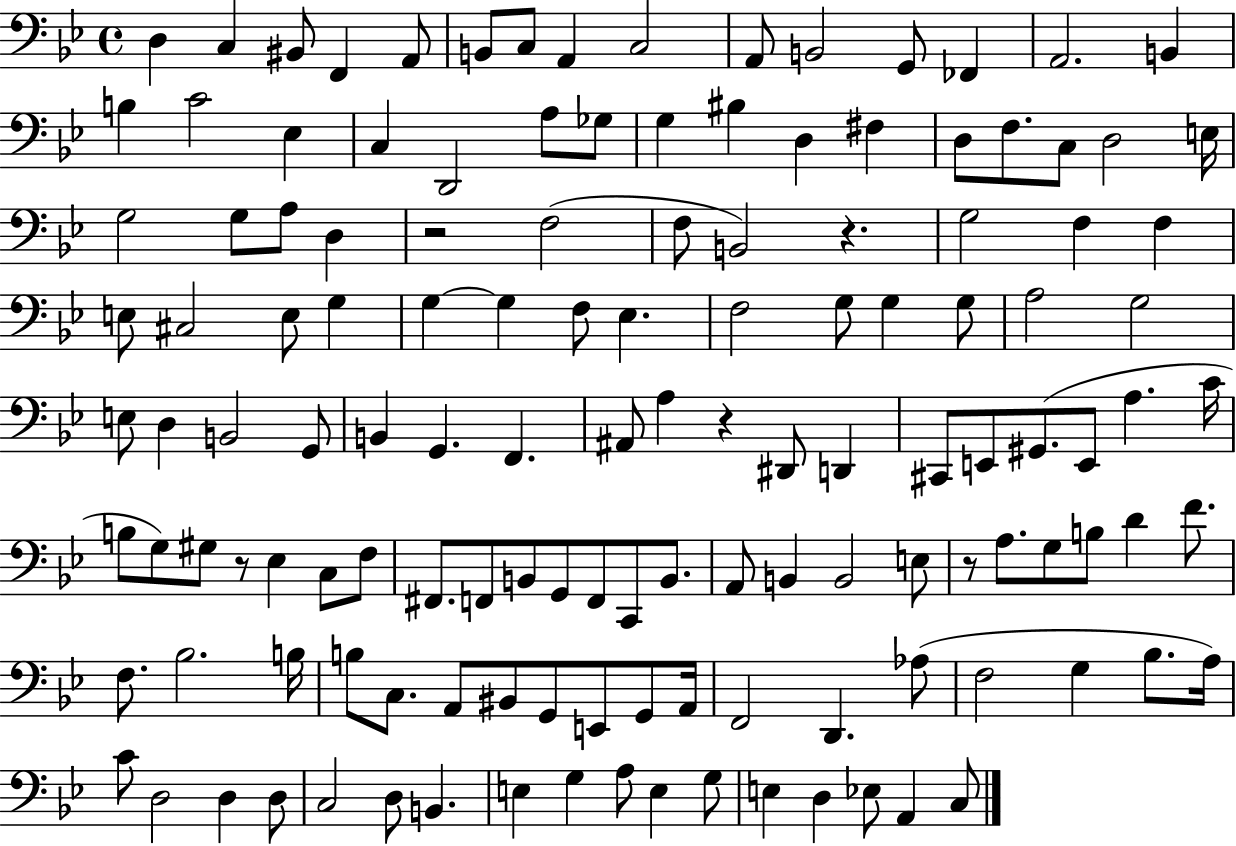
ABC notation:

X:1
T:
M:C
L:1/8
K:Bb clef=bass
D,2 C,2 ^B,, F,,2 A,, | =B,, C, A,,2 C,4 | A,, =B,,4 G,, _F,,2 | A,,6 =B,,2 |
=B,2 C4 E,2 | C,2 D,,4 A, _G, | G,2 ^B,2 D,2 ^F,2 | D, F,3/2 C, D,4 =E,/2 |
G,4 G, A, D,2 | z4 (F,4 | F, =B,,4) z3 | G,4 F,2 F,2 |
=E, ^C,4 =E, G,2 | G,2- G,2 F, E,3 | F,4 G, G,2 G, | A,4 G,4 |
=E, D,2 =B,,4 G,, | =B,,2 G,,3 F,,3 | ^A,, =A,2 z2 ^D,, =D,,2 | ^C,, =E,, (^G,,3/2 =E,, A,3 =C/2 |
=B, G,) ^G, z E,2 C, F, | ^F,,3/2 =F,, =B,, G,, =F,, C,, =B,,3/2 | A,, =B,,2 =B,,4 =E, | z A,3/2 G, =B, D2 F3/2 |
F,3/2 B,6 =B,/2 | =B, C,3/2 A,, ^B,, G,, =E,, G,, A,,/2 | F,,4 D,,3 (_A, | F,4 G,2 B,3/2 A,/2) |
C D,4 D,2 D, | C,4 D, =B,,3 | =E,2 G,2 A, =E,2 G, | =E,2 D,2 _E, A,,2 C, |]